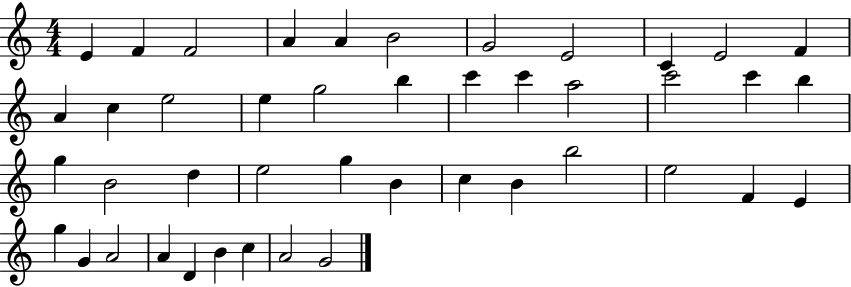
X:1
T:
M:4/4
L:1/8
K:C
E2 F2 F4 | A2 A2 B4 | G4 E4 | C2 E4 F2 |
A2 c2 e4 | e2 g4 b2 | c'2 c'2 a4 | c'4 c'2 b2 |
g2 B4 d2 | e4 g2 B2 | c2 B2 b4 | e4 F2 E2 |
g2 G2 A4 | A2 D2 B2 c2 | A4 G4 |]